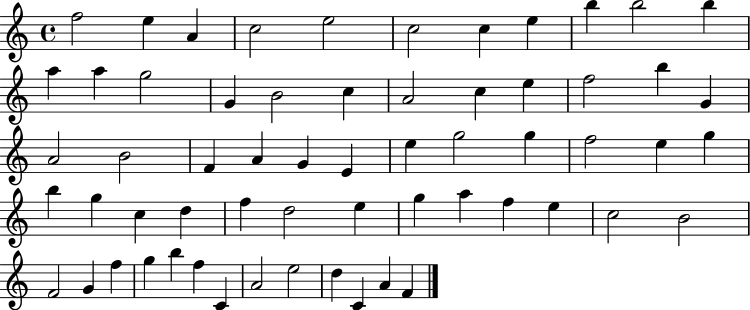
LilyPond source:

{
  \clef treble
  \time 4/4
  \defaultTimeSignature
  \key c \major
  f''2 e''4 a'4 | c''2 e''2 | c''2 c''4 e''4 | b''4 b''2 b''4 | \break a''4 a''4 g''2 | g'4 b'2 c''4 | a'2 c''4 e''4 | f''2 b''4 g'4 | \break a'2 b'2 | f'4 a'4 g'4 e'4 | e''4 g''2 g''4 | f''2 e''4 g''4 | \break b''4 g''4 c''4 d''4 | f''4 d''2 e''4 | g''4 a''4 f''4 e''4 | c''2 b'2 | \break f'2 g'4 f''4 | g''4 b''4 f''4 c'4 | a'2 e''2 | d''4 c'4 a'4 f'4 | \break \bar "|."
}